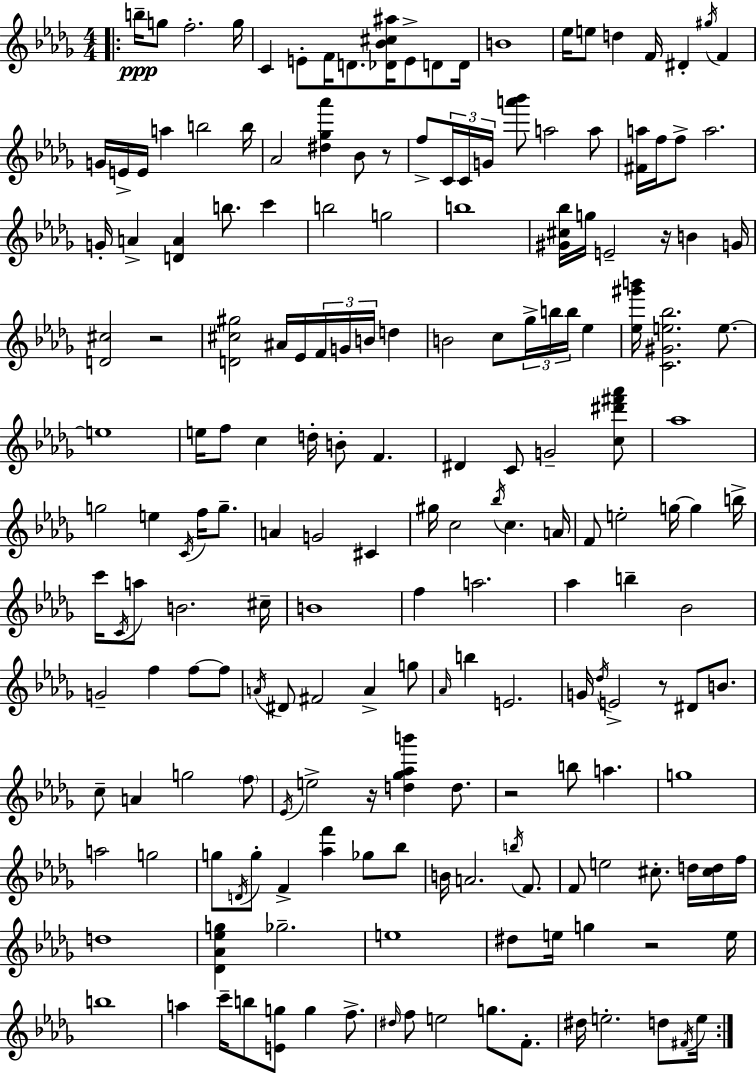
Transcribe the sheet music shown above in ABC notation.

X:1
T:
M:4/4
L:1/8
K:Bbm
|: !ppp!!tenuto!=b/2 =g .f6 =g/2 | C2 .=E F/2 =D3/2 [_DB^c^a]/2 !accent!=E =D =D/2 | =B8 | e/2 =e =d2 F/2 .^D2 {/^g/2} F2 |
=G/2 !accent!=E/2 =E/2 =a2 =b4 =b/2 | A4 [^dga']2 B z | !accent!f (3C/2 C/2 =G/2 [=a'b'] =a4 =a | [^F=a]/2 =f/2 !accent!=f =a6 |
.=G/2 !accent!=A2 [=D=A]2 =b3/2 c'2 | =b4 =g4 | =b8 | [^G^cb]/2 =g/2 !tenuto!=E4 z/2 =B2 =G/2 |
[=D^c]4 z4 | [=D^c^g]4 ^A/2 E/2 (3F/2 =G/2 =B/2 =d2 | =B4 c (3!accent!g/2 =b/2 =b/2 e2 | [e^g'=b']/2 [C^G=e_b]6 =e3/2- |
=e8 | =e/2 f c2 .=d/2 .=B F3 | ^D2 C !tenuto!=G4 [c^d'^f'a'] | a8 |
=g4 =e2 {/C/2} f/2 !tenuto!=g3/2 | =A2 =G4 ^C2 | ^g/2 c4 {/b/2} c3 =A/2 | F .=e4 =g/2- =g2 !accent!=b/2 |
c'/2 {/C/2} =a =B6 !tenuto!^c/2 | =B8 | f2 =a6 | a2 !tenuto!=b2 _B4 |
!tenuto!=G4 f2 f- f | {/=A/2} ^D ^F4 !accent!=A2 =g | {A/2} =b2 =E6 | =G/2 {/d/2} !accent!=E4 z ^D =B3/2 |
!tenuto!c =A2 =g4 f | {/E/2} !accent!=e4 z/2 [=dga=b']2 =d3/2 | z4 =b =a3 | =g8 |
=a4 =g4 | =g {/=D/2} .=g !accent!F2 [af']2 _g b | =B/2 =A6 {/=b/2} F3/2 | F =e4 .^c3/2 =d/2 [^c=d]/2 f/2 |
=d8 | [DAe=g]2 !tenuto!_g6 | =e8 | ^d =e/2 =g2 z4 =e/2 |
=b8 | =a2 !tenuto!c'/2 =b [=E=g] =g2 !accent!f3/2 | {^d/2} f =e4 =g3/2 .F3/2 | ^d/2 .=e6 =d {/^F/2} =e/2 :|